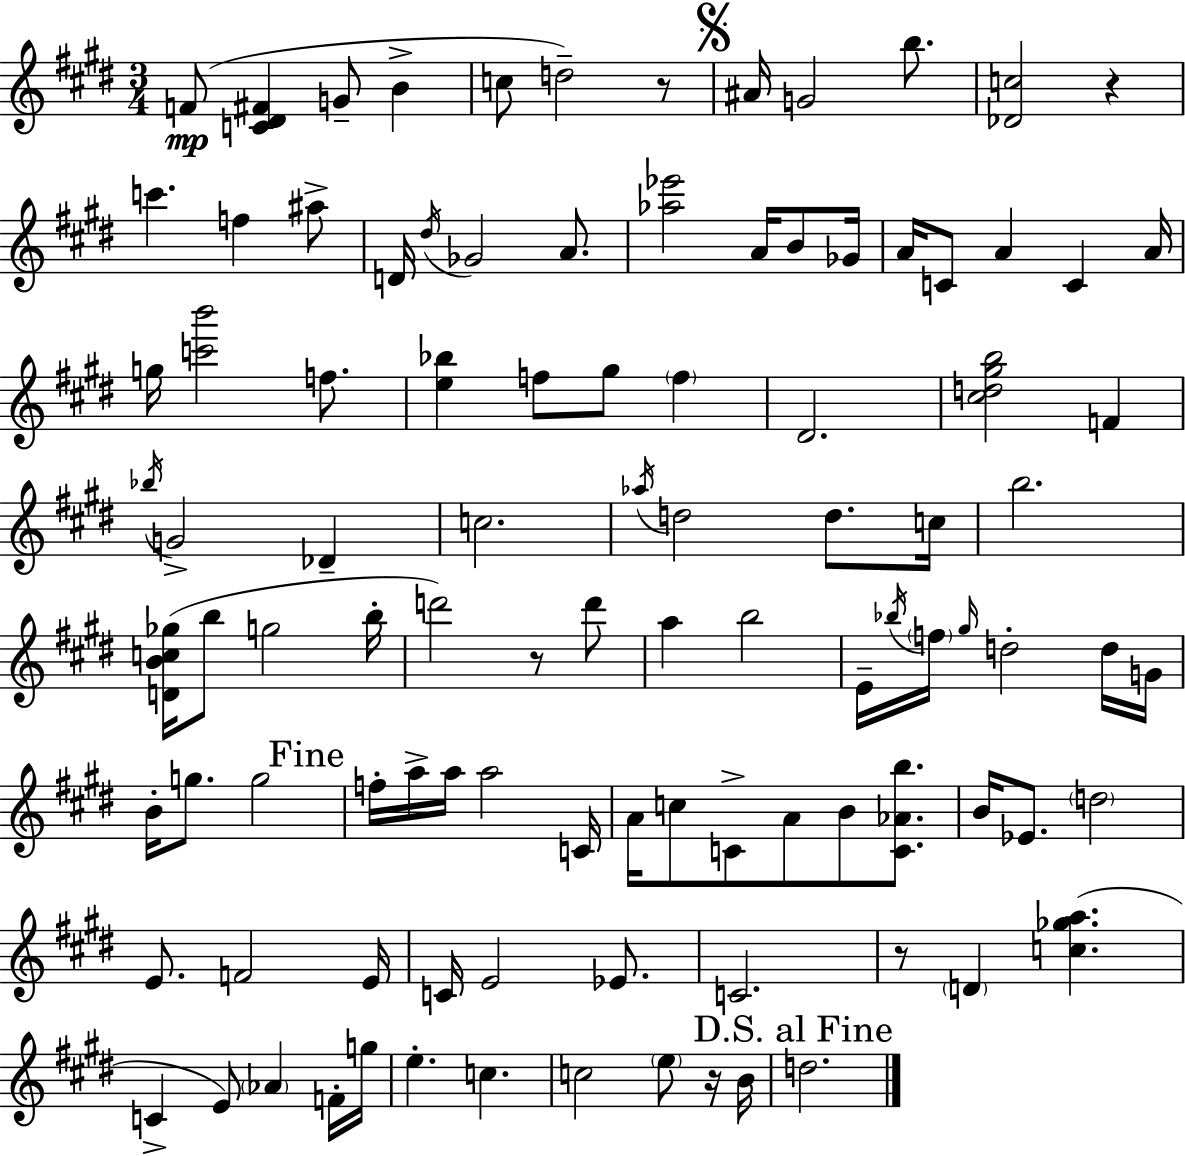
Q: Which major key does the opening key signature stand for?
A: E major